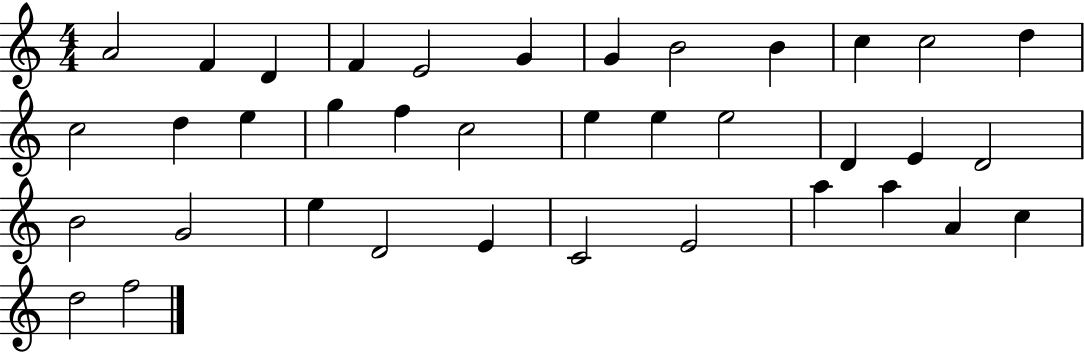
A4/h F4/q D4/q F4/q E4/h G4/q G4/q B4/h B4/q C5/q C5/h D5/q C5/h D5/q E5/q G5/q F5/q C5/h E5/q E5/q E5/h D4/q E4/q D4/h B4/h G4/h E5/q D4/h E4/q C4/h E4/h A5/q A5/q A4/q C5/q D5/h F5/h